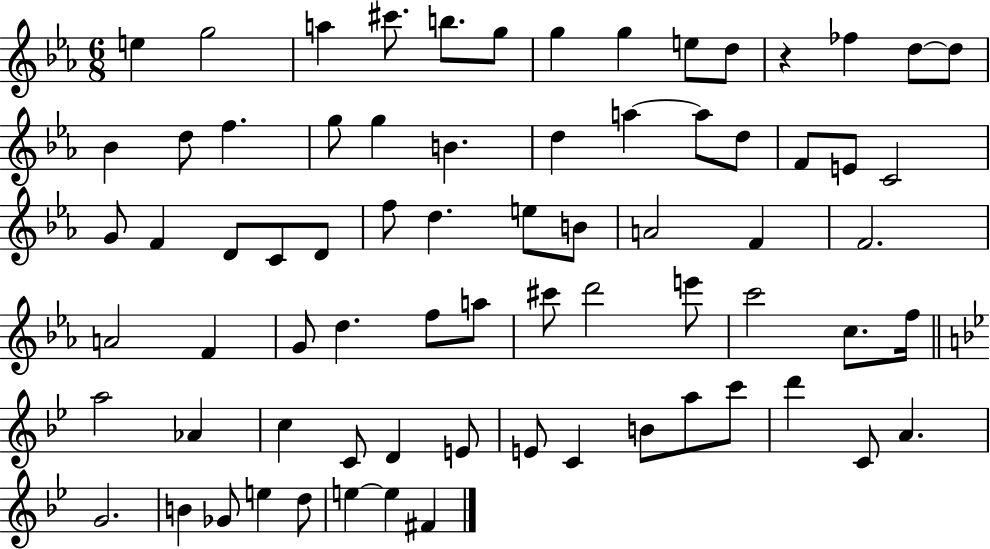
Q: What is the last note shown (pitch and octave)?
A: F#4